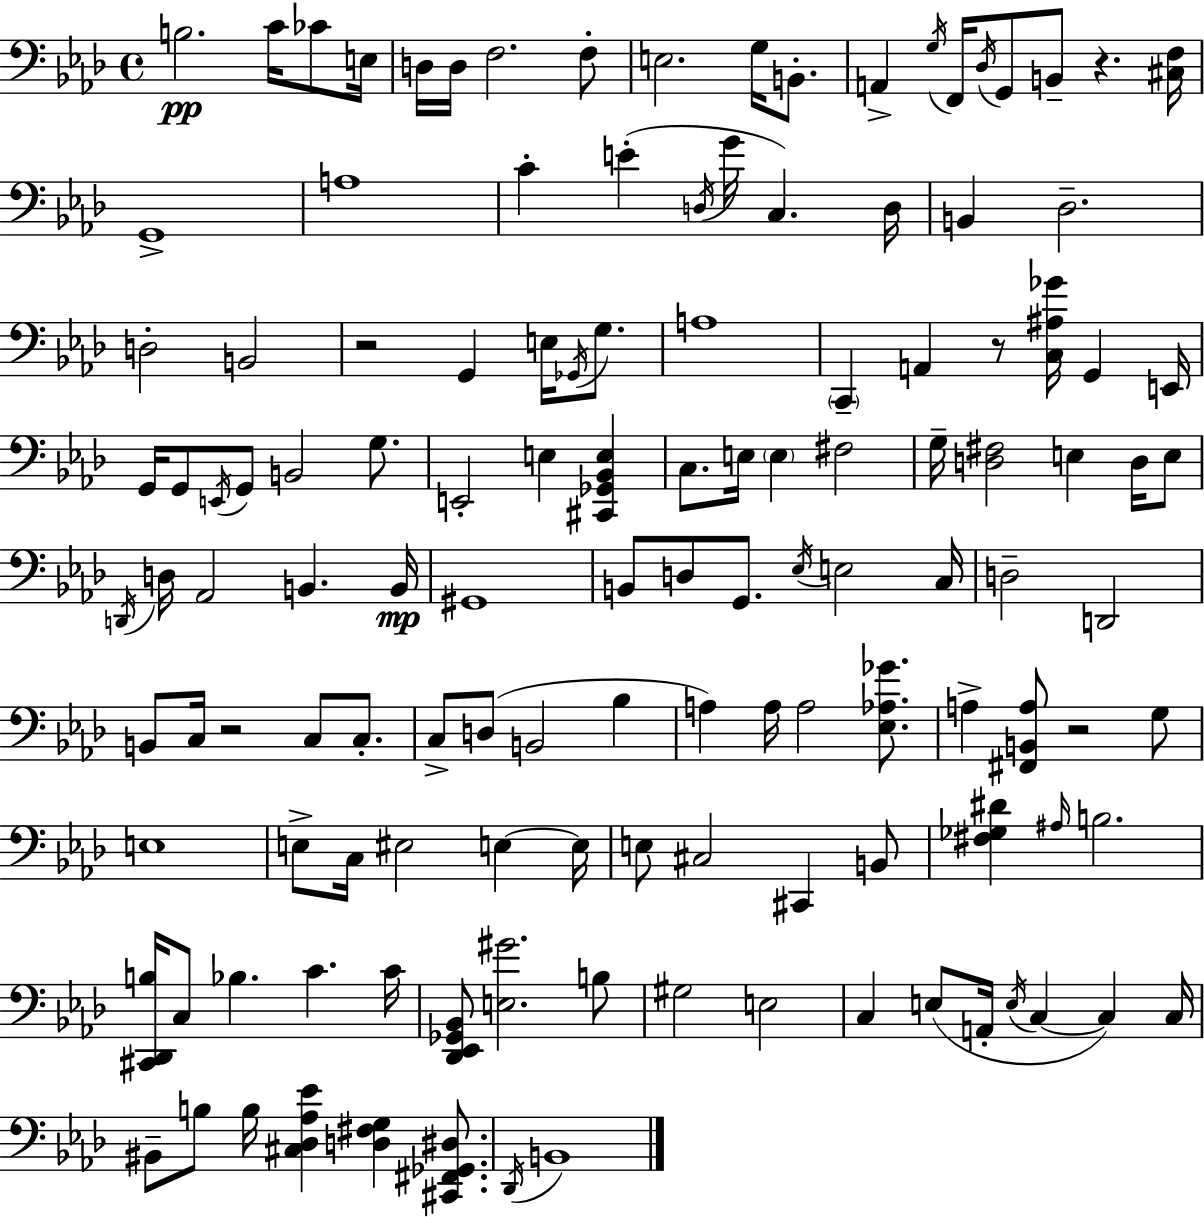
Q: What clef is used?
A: bass